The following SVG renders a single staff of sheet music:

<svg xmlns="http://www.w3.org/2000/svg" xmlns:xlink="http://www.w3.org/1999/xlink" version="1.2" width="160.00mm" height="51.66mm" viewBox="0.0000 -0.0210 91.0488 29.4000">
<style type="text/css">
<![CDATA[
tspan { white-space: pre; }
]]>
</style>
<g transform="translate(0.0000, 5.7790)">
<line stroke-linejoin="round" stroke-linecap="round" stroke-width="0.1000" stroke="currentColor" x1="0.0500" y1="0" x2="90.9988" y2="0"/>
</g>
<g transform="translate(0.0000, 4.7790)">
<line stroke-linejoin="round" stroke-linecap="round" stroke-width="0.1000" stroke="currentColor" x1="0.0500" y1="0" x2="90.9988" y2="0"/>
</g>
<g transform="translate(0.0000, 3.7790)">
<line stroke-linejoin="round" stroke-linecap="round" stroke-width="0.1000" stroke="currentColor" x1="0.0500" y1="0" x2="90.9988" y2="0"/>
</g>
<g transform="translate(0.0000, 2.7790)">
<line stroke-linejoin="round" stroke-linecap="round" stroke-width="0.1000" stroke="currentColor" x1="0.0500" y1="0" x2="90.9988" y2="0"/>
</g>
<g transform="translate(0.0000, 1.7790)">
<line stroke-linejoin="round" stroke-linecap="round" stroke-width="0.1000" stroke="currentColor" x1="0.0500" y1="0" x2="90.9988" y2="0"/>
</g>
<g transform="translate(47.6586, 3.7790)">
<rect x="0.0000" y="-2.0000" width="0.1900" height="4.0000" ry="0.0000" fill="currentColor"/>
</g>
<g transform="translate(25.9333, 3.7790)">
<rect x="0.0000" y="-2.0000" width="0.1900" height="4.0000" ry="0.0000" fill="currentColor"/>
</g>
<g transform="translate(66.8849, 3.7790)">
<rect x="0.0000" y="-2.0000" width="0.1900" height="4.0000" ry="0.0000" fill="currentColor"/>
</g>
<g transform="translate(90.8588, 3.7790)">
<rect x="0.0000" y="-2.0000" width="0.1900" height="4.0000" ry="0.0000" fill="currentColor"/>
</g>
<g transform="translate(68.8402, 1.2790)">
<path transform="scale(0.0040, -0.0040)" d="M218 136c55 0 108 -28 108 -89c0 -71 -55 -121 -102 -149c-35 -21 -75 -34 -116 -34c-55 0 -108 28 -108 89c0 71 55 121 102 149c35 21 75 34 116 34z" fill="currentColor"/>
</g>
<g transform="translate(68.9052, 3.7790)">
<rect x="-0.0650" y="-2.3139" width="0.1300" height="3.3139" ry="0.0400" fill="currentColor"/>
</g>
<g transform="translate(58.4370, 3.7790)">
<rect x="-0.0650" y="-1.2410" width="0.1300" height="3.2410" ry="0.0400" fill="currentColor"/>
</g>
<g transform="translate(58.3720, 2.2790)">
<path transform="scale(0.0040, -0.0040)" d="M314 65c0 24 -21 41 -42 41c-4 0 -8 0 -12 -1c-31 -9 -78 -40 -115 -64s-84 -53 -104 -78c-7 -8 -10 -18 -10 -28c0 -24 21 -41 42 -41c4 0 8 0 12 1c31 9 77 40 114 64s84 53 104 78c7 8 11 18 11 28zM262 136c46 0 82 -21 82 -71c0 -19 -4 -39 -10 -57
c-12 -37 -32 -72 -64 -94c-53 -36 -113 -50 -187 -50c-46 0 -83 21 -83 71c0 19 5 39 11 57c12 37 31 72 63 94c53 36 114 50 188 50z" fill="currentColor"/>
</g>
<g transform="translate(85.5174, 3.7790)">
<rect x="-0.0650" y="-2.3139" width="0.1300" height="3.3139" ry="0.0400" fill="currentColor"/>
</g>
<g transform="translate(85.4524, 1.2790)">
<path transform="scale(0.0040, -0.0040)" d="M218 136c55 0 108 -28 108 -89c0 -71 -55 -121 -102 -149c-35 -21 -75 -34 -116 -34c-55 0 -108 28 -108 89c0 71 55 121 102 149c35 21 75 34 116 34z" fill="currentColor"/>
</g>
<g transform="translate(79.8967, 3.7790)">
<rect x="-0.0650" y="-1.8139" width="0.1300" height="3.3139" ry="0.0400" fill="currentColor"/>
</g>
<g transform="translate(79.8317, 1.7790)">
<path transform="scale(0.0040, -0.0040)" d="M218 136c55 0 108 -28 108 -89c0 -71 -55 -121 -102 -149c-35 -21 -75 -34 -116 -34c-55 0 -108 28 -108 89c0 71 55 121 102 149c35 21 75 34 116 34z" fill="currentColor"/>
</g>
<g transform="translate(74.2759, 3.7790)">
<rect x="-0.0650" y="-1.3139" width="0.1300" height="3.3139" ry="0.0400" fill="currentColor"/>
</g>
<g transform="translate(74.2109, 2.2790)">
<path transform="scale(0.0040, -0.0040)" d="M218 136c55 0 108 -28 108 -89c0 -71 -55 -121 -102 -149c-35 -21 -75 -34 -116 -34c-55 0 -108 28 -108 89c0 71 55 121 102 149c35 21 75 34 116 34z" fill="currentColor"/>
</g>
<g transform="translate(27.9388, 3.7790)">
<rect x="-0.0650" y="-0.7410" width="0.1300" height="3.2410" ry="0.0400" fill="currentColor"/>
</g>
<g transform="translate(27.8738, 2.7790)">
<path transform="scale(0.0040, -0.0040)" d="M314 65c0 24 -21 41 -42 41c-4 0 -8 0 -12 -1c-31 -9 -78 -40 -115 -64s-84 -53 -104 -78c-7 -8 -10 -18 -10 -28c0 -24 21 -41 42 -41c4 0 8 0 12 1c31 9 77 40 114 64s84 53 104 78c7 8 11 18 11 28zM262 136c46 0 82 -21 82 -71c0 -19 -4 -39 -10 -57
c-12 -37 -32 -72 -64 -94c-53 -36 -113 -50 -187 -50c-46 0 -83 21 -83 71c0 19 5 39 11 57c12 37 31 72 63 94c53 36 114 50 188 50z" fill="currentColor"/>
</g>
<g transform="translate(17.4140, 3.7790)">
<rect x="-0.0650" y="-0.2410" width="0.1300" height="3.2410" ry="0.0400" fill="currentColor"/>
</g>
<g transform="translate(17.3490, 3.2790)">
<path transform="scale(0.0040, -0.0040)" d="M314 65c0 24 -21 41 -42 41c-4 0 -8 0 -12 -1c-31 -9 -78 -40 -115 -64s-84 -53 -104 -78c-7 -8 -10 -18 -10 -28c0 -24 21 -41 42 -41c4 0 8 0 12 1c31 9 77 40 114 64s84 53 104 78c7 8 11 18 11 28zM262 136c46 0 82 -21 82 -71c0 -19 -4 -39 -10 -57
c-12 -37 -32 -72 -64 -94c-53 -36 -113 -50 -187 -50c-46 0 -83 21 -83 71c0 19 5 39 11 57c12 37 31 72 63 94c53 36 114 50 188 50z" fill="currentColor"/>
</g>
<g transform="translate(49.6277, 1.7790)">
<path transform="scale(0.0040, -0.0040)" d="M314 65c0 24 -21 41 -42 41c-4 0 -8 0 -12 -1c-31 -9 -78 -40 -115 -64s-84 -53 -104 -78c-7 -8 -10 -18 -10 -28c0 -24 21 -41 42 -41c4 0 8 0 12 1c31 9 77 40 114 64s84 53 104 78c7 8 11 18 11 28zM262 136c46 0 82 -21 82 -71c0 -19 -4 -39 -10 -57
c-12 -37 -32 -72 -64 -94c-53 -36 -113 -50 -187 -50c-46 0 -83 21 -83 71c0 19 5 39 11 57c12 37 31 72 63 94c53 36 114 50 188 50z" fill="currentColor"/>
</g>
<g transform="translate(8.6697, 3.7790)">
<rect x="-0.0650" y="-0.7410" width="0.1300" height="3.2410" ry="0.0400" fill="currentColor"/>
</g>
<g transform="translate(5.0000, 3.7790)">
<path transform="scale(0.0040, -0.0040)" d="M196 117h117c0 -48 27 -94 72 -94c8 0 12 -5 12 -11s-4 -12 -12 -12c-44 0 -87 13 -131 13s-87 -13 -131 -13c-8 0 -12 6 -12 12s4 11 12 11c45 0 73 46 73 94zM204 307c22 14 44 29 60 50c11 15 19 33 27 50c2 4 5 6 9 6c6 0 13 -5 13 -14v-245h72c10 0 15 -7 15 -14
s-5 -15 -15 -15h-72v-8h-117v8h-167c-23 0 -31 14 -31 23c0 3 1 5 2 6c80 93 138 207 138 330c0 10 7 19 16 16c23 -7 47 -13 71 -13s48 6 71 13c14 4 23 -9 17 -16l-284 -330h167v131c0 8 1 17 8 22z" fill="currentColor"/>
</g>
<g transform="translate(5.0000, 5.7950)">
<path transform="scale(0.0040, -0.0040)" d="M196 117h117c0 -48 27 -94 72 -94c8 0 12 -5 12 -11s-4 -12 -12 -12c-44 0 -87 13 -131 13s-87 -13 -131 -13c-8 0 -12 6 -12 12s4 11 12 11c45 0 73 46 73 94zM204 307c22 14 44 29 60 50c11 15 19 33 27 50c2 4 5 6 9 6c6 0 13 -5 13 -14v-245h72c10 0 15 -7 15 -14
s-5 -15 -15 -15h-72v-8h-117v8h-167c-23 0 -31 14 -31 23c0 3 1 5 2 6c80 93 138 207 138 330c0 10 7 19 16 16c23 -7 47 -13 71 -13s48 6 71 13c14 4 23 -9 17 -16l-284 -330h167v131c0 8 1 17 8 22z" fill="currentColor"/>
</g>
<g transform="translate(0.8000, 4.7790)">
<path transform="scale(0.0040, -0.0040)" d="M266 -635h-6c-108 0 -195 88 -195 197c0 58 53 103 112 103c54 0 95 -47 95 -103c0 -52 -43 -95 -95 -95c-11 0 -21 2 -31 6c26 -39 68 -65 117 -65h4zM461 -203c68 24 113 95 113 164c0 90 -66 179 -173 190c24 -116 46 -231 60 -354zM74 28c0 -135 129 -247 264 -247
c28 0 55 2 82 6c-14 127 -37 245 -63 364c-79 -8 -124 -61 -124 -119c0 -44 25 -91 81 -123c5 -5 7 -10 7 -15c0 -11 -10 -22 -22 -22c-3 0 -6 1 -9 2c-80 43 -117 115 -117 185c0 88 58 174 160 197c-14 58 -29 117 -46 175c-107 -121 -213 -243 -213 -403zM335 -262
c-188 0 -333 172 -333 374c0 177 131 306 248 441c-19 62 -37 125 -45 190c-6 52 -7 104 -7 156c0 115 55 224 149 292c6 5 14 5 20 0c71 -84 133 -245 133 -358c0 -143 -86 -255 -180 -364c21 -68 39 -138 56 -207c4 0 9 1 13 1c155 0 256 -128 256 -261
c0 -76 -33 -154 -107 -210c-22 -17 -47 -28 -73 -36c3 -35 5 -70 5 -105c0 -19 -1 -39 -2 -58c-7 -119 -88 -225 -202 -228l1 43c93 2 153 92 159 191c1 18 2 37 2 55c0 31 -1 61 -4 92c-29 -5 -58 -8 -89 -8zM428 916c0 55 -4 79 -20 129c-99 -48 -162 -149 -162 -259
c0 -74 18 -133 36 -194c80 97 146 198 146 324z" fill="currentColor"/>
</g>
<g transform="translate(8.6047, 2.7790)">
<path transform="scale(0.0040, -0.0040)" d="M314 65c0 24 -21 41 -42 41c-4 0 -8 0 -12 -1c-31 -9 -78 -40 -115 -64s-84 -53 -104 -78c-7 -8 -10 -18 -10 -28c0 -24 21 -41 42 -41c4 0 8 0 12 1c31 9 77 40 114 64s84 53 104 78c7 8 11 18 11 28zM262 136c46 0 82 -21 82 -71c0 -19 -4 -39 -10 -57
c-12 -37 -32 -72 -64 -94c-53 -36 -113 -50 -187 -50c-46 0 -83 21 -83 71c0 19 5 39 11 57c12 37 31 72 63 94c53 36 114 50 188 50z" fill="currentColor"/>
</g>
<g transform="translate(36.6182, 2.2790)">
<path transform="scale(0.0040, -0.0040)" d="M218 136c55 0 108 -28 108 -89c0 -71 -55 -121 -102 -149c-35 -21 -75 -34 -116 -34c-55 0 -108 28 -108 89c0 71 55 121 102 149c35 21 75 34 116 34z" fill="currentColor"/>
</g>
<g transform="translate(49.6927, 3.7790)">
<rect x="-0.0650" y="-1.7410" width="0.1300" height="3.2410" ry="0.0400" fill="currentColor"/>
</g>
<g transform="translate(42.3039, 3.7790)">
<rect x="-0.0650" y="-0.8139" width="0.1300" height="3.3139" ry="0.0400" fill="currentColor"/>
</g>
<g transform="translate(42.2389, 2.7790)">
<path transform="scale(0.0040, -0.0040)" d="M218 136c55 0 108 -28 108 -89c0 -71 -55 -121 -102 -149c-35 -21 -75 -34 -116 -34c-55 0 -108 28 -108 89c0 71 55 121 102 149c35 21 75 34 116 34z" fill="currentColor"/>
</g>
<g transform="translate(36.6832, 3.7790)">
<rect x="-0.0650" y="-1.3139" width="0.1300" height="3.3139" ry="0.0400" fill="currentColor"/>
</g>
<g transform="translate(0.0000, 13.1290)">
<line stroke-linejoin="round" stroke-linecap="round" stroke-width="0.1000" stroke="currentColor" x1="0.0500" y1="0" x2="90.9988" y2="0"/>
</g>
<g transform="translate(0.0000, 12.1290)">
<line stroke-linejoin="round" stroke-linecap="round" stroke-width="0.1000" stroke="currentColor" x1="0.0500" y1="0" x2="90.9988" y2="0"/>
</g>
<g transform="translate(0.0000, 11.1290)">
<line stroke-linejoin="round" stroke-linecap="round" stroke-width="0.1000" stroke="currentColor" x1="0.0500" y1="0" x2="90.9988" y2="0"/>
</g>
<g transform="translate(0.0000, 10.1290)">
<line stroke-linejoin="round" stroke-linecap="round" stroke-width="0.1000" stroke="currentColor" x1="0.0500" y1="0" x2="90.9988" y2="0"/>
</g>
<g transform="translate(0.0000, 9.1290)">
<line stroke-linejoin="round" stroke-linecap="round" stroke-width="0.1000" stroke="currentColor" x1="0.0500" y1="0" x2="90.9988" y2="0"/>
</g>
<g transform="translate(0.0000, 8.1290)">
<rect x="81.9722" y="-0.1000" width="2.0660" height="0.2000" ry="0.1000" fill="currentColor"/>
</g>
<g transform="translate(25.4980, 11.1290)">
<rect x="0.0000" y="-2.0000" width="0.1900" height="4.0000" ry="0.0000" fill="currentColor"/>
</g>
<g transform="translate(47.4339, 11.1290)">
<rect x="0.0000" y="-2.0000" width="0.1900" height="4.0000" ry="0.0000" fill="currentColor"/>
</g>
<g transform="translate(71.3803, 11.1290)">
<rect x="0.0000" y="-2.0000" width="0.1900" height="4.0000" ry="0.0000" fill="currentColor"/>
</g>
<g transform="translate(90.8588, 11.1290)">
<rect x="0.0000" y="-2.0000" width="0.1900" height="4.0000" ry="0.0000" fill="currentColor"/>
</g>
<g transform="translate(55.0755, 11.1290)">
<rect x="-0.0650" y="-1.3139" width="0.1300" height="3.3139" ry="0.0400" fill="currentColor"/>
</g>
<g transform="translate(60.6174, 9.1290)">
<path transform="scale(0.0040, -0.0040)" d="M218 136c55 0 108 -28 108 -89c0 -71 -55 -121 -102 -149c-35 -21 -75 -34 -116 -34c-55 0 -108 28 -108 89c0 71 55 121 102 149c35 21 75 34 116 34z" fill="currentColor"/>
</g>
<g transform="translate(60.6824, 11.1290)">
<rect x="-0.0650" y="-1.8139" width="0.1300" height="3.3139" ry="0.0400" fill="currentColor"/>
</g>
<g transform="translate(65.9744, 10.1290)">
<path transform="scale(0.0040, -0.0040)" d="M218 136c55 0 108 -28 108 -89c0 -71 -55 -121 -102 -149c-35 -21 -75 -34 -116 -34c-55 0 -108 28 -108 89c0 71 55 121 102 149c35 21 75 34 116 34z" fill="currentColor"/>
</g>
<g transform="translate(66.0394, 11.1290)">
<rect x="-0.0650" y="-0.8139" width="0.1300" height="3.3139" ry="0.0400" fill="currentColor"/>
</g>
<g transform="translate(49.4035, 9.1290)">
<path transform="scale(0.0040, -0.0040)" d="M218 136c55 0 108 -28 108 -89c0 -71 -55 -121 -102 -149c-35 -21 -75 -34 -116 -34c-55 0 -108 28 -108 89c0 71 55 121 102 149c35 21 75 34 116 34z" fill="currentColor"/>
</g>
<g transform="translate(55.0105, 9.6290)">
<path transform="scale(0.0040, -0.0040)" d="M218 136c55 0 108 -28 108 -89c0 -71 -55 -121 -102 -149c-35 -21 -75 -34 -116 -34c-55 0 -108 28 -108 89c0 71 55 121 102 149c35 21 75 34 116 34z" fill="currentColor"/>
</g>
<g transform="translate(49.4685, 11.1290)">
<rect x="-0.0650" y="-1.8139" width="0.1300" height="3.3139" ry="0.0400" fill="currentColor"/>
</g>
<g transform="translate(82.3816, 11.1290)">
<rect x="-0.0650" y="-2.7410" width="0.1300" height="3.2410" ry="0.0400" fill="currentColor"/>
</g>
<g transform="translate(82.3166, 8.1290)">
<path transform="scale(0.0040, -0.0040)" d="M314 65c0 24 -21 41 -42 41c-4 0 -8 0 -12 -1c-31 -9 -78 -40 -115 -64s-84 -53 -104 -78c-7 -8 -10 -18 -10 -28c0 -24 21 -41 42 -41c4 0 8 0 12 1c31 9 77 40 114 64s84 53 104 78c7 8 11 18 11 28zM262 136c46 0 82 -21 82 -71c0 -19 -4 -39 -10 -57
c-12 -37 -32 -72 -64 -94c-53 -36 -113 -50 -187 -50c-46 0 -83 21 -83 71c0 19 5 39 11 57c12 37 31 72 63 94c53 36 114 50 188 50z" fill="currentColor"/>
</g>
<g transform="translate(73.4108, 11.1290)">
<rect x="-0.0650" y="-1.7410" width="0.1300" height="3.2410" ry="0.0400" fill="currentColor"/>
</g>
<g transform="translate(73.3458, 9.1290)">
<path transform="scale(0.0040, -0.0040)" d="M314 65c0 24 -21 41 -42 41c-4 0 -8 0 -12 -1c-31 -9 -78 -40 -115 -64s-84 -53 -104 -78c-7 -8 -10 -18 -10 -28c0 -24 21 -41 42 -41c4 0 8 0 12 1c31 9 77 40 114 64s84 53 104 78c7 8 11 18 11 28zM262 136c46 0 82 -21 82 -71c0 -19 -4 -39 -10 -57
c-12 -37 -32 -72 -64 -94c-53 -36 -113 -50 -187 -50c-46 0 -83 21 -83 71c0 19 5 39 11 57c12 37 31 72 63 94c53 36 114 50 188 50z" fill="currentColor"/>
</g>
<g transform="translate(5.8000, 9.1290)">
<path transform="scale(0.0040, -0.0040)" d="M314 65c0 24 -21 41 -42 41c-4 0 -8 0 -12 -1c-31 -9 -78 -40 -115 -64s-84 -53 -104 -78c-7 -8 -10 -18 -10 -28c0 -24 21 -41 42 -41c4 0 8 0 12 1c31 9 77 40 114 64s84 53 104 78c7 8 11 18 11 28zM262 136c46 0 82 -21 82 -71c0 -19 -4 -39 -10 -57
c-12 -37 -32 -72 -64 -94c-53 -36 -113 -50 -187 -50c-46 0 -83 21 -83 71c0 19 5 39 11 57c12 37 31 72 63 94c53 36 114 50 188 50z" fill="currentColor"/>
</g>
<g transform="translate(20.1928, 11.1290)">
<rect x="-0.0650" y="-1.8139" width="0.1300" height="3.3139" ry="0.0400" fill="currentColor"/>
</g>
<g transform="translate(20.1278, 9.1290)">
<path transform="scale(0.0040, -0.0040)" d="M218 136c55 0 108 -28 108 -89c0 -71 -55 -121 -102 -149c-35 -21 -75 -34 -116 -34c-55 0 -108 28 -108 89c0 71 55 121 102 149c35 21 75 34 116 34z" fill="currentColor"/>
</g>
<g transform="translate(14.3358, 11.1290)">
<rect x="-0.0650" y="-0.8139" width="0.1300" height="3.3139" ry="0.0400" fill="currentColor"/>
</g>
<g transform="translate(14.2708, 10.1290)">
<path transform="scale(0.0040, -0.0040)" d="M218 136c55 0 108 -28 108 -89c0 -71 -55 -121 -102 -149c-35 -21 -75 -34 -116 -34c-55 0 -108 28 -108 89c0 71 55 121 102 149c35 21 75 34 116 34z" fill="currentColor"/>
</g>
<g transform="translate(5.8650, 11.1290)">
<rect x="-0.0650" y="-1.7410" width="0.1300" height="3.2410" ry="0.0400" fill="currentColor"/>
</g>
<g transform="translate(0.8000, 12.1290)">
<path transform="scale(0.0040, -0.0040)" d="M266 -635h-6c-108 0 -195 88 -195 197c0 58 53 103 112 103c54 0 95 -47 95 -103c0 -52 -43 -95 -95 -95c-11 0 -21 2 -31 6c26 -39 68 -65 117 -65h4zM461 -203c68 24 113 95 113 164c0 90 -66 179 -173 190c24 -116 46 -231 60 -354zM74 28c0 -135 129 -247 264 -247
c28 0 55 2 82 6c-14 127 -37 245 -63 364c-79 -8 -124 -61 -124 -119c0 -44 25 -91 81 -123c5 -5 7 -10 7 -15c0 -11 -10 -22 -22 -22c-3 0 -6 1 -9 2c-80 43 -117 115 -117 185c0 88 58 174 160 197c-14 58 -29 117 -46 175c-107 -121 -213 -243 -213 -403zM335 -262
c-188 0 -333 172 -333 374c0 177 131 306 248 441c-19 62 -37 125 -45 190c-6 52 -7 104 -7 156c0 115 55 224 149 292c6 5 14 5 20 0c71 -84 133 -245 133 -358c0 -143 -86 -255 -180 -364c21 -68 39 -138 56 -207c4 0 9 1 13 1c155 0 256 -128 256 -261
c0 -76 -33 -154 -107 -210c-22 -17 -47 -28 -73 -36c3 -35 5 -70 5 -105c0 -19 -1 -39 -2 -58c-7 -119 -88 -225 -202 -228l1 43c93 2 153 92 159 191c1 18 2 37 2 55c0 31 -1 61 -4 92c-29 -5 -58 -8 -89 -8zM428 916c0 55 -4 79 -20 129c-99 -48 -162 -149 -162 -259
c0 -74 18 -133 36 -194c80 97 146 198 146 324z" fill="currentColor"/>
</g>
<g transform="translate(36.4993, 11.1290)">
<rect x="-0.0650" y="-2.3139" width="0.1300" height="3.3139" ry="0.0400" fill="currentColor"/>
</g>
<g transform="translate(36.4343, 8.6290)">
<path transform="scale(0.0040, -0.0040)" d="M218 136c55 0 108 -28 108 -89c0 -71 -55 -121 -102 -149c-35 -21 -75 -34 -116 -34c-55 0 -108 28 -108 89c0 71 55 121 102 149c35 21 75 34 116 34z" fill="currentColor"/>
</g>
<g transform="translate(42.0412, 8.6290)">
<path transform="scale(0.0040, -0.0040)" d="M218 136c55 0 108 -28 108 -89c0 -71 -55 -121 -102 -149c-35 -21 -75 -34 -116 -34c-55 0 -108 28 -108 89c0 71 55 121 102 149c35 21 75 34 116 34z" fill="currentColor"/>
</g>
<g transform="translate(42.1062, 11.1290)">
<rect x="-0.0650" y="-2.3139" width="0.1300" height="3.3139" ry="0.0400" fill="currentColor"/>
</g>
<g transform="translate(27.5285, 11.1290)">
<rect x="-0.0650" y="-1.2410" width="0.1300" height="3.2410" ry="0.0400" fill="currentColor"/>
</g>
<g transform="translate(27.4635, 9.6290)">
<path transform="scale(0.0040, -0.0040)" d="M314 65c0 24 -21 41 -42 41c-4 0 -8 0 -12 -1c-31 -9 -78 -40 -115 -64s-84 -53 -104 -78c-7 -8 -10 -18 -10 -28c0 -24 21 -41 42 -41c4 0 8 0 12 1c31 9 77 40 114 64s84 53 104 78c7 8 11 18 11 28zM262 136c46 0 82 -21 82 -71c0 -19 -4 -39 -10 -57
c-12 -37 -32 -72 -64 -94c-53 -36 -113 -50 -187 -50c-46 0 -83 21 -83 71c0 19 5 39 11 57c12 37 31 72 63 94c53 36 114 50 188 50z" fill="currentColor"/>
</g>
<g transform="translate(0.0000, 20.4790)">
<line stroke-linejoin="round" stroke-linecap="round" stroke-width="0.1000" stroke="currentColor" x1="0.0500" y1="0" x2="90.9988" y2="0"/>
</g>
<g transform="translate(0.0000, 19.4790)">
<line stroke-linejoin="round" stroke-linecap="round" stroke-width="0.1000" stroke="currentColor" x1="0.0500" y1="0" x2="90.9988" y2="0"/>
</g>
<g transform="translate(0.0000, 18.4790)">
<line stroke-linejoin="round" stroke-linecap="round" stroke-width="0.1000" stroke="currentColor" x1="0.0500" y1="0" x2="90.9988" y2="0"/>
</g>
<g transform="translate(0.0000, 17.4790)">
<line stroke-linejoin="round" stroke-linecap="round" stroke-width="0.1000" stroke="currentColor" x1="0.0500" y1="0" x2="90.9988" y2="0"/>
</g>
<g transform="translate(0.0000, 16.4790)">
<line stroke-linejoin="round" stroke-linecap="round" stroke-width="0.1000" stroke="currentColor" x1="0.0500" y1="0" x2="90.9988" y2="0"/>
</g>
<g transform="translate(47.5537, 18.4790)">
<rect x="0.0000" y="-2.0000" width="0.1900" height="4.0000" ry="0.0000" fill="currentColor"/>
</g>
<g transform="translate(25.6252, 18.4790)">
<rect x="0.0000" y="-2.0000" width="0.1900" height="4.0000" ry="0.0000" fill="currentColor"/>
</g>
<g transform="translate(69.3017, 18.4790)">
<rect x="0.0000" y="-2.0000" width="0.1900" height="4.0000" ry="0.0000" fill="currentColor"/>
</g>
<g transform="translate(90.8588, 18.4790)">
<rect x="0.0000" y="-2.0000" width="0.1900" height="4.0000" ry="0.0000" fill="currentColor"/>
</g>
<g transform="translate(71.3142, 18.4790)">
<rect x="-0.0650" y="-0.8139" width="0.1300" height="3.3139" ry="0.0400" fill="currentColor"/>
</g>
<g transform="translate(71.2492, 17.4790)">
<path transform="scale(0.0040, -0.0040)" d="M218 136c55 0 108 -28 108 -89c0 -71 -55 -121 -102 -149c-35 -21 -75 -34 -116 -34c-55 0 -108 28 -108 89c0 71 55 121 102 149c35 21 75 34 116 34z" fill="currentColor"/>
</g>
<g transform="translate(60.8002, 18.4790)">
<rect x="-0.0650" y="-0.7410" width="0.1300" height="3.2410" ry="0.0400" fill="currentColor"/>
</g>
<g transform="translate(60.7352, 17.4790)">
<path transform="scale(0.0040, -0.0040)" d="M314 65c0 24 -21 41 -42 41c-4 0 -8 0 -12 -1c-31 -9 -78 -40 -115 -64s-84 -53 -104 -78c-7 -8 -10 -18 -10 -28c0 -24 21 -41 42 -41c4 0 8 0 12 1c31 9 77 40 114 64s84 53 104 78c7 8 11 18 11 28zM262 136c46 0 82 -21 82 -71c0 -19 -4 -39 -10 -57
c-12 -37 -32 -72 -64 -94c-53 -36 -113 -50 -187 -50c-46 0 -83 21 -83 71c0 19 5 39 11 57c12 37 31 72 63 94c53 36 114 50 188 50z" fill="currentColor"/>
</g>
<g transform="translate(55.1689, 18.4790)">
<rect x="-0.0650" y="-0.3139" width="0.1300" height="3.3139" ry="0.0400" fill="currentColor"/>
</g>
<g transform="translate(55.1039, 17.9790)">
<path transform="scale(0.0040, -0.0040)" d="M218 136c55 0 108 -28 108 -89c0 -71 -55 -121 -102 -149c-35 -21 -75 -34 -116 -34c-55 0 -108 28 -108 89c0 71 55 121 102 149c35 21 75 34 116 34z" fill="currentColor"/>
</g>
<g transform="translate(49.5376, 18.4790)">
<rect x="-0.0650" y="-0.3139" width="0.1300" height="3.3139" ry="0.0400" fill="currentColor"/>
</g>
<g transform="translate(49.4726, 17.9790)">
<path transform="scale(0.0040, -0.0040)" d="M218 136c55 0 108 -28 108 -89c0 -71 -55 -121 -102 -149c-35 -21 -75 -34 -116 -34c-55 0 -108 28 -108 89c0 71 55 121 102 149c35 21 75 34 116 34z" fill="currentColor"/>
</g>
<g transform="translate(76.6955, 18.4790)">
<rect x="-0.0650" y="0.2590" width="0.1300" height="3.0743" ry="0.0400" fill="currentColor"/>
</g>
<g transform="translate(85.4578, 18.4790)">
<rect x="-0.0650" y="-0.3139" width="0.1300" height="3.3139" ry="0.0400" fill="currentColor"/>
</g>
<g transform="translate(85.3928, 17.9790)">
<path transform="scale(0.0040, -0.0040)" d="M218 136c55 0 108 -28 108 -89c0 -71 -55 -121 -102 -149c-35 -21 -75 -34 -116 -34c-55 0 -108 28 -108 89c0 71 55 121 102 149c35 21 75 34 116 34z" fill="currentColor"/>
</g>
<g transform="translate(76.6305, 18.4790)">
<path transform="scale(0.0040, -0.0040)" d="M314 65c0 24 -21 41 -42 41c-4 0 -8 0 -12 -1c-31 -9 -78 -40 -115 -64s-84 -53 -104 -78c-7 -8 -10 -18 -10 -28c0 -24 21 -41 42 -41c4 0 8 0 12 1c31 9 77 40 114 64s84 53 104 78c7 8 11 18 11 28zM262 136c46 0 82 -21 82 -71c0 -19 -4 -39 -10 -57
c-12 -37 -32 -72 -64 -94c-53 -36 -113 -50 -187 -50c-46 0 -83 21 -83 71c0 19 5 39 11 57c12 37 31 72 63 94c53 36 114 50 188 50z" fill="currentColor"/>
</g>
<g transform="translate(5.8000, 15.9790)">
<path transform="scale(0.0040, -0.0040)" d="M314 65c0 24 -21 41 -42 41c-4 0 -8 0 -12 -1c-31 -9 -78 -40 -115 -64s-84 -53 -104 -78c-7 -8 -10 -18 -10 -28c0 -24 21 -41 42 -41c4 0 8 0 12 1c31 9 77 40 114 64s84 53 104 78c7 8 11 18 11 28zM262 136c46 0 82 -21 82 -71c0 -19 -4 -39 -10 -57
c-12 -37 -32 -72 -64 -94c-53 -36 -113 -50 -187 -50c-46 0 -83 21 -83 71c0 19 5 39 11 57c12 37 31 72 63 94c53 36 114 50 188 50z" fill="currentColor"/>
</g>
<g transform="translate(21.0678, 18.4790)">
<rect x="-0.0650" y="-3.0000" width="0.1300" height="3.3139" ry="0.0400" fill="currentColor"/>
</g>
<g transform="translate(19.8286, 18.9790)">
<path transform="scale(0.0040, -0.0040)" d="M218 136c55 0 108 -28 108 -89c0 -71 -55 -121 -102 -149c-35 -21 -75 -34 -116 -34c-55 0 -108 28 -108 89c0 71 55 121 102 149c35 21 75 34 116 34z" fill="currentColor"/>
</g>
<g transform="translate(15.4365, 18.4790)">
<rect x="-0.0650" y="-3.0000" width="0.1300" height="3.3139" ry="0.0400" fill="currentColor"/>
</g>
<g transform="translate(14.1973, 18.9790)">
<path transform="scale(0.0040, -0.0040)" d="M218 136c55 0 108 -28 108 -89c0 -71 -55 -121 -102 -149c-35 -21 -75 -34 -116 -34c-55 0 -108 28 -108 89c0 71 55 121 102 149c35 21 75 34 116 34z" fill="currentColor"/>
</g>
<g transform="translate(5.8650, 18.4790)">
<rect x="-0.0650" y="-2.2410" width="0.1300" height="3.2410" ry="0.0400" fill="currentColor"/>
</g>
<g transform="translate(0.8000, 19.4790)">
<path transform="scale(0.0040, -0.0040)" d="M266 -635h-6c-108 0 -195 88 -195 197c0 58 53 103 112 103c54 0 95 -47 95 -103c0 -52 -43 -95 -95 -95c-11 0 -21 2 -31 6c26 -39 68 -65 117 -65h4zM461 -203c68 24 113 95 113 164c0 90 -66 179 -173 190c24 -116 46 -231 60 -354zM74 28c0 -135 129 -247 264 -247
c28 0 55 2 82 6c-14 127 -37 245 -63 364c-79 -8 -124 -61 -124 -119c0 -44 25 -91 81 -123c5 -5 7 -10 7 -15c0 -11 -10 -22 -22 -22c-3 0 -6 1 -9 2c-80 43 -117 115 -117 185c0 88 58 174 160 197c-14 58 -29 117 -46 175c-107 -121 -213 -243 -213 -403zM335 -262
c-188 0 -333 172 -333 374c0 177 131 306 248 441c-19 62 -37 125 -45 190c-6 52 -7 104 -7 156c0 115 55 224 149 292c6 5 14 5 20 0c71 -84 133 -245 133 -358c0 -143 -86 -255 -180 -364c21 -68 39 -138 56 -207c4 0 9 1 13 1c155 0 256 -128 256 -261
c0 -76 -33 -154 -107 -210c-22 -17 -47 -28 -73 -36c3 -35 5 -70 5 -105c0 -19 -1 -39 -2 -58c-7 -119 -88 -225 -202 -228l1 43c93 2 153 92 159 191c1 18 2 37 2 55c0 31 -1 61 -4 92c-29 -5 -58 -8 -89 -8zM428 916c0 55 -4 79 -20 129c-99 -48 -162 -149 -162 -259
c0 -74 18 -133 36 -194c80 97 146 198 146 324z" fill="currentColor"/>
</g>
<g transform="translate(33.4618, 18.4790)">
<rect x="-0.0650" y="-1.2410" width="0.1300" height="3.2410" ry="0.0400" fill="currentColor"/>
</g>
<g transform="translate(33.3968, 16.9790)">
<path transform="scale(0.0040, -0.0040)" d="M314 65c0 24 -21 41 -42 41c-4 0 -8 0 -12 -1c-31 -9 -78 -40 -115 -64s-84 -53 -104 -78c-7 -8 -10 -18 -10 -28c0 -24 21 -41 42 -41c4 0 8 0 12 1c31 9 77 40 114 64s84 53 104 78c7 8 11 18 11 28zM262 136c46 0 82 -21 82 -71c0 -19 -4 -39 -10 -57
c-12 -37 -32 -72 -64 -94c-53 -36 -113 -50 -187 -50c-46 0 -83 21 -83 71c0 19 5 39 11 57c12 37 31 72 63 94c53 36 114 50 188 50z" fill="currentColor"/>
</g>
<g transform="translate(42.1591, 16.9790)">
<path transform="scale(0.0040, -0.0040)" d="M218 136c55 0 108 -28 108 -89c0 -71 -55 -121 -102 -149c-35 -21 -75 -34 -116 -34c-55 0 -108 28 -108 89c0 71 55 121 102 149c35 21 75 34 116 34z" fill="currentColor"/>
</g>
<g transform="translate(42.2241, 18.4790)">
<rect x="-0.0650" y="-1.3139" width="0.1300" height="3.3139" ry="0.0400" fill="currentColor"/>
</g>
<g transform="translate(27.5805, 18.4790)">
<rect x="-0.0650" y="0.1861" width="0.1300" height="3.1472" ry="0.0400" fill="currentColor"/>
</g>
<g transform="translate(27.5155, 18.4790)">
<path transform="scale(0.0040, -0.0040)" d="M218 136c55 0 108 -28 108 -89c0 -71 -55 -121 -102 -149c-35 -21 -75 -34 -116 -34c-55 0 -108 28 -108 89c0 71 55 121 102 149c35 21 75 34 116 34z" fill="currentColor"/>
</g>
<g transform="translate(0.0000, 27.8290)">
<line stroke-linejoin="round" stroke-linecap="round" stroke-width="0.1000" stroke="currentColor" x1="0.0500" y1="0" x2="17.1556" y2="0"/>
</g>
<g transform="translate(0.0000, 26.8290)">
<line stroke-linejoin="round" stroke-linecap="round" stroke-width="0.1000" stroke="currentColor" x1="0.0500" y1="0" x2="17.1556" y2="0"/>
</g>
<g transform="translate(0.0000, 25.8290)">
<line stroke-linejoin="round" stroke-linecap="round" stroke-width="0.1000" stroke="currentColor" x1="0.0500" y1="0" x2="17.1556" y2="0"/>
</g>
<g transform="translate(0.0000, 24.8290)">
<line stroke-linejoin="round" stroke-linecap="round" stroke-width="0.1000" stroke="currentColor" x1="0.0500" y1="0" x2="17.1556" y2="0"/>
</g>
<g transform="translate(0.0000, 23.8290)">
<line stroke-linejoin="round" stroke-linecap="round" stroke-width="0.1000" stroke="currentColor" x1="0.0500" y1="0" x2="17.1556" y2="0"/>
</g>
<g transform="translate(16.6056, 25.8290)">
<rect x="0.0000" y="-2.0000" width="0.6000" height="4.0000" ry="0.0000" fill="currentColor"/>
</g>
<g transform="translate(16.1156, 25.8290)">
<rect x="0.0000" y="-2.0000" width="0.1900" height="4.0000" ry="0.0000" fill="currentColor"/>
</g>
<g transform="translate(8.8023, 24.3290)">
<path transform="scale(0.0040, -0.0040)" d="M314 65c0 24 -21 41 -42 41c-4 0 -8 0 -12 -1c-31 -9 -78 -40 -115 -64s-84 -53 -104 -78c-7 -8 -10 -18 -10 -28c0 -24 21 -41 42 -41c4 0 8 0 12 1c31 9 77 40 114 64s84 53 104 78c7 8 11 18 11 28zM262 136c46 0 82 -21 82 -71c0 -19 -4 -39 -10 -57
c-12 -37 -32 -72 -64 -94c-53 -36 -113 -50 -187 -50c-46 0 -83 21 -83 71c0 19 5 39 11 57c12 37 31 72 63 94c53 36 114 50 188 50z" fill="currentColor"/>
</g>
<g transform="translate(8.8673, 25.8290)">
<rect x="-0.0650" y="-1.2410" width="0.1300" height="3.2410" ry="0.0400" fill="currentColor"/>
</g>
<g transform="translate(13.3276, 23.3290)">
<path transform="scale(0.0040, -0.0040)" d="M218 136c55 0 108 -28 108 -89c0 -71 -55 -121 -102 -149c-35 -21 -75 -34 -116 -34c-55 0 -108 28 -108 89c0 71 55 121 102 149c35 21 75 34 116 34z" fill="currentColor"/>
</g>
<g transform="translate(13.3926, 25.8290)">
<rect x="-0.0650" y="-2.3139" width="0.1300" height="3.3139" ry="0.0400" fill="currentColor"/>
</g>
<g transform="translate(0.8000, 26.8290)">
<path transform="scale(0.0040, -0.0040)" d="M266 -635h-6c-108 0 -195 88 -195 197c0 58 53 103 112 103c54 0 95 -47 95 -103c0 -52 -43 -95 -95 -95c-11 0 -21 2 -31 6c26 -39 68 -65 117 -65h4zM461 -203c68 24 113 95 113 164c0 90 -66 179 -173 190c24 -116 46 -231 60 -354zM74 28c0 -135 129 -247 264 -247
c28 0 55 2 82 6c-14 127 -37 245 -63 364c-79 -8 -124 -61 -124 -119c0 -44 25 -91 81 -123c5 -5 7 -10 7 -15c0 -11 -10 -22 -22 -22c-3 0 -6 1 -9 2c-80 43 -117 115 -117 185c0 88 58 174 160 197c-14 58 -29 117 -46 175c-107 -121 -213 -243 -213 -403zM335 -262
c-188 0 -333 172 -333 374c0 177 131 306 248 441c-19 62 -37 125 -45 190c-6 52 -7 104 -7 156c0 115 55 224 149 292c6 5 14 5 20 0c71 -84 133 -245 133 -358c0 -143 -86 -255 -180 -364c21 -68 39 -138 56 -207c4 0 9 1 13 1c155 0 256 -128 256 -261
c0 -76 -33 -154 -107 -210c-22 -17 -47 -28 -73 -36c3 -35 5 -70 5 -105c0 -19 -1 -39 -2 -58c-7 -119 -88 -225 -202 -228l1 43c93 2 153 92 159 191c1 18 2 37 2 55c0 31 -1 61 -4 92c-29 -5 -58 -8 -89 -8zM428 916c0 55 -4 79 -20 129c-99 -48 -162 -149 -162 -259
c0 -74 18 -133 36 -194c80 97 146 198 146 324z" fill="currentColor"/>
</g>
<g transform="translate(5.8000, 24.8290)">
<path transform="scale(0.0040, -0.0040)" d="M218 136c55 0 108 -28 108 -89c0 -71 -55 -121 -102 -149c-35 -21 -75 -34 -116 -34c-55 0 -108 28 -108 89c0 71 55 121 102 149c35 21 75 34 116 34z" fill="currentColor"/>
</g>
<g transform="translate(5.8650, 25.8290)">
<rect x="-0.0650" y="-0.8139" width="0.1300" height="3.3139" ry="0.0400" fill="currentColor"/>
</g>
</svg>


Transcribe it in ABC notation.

X:1
T:
M:4/4
L:1/8
K:C
d4 c4 | d4 e2 d2 | f4 e4 | g2 e2 f2 g2 |
f4 d2 f2 | e4 g2 g2 | f2 e2 f2 d2 | f4 a4 |
g4 A2 A2 | B2 e4 e2 | c2 c2 d4 | d2 B4 c2 |
d2 e4 g2 |]